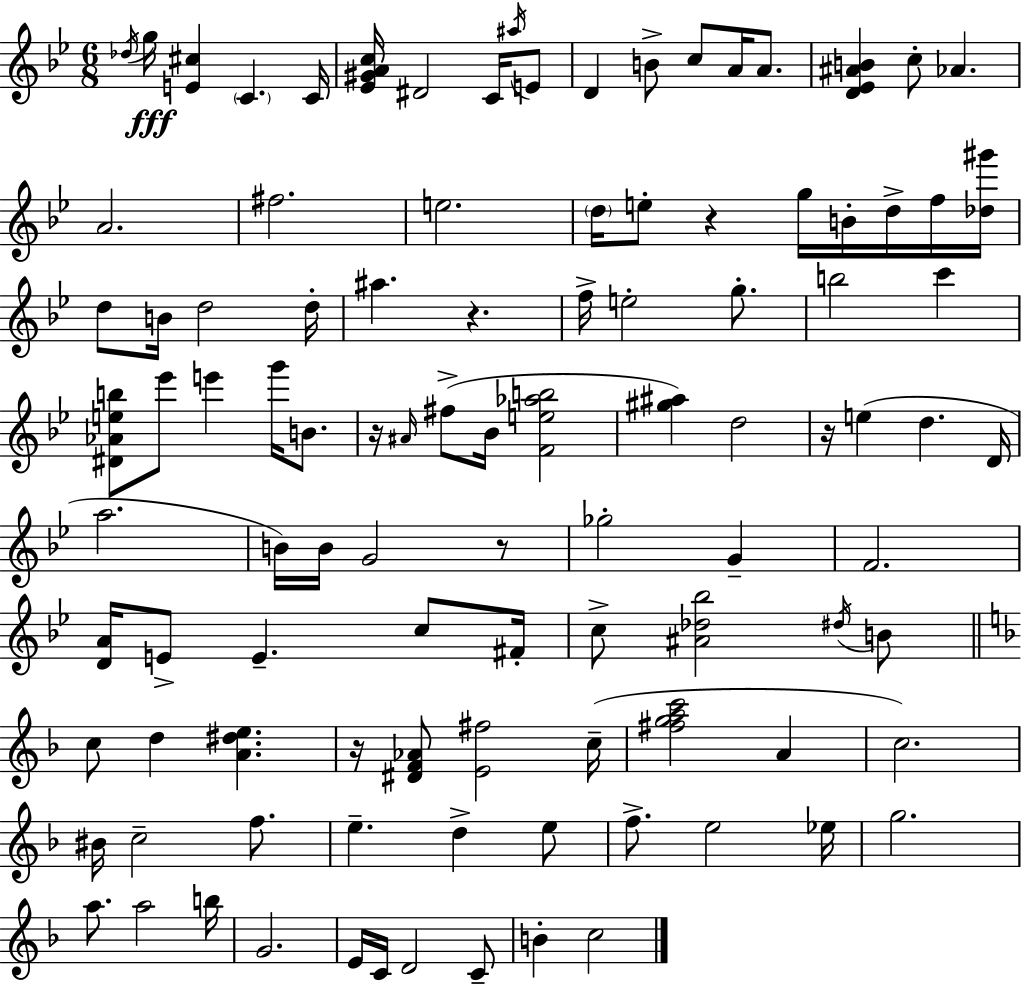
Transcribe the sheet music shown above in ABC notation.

X:1
T:
M:6/8
L:1/8
K:Gm
{/_d/2} !fff!g/2 [=E^c]2 =C3 =C/2 | [E^GAc]/2 ^D4 C/2 {/^a/2} =E | D2 !accent!=B c A/2 A3/2 | [DE^A=B]2 .c _A3 |
A6 | ^f6 | =e6 | d/2 .=e z2 g/2 .=B/2 !accent!d/2 f/2 [_d^g']/2 |
d =B/2 d4 .d/2 | ^a3 z3 | !accent!f/2 .=e4 .g3/2 | =b4 c'2 |
[^D_A=e=b] _e' =e'2 g'/2 =B3/2 | z/2 {^A/2} (!accent!^f B/2 [=F=e_a=b]4 | [^g^a]2) d4 | z/2 (=e2 d3 D/2 |
a6 | =B/2) =B/2 G4 z | ._g4 !tenuto!=G2 | F6 |
[DA]/2 !accent!=E !tenuto!=E3 c .^F/2 | !accent!c [^A_db]4 {/^d/2} =B ||
K:Dm
c d2 [A^de]3 | z/2 [^DF_A] [E^f]4 (!tenuto!c/2 | [^fgac']4 A2 | c6) |
^B/2 !tenuto!c4 f3/2 | !tenuto!e3 !accent!d2 e | !accent!f3/2 e4 _e/2 | g6 |
a3/2 a4 =b/2 | G6 | E/2 C/2 D4 !tenuto!C | .=B2 c4 |]